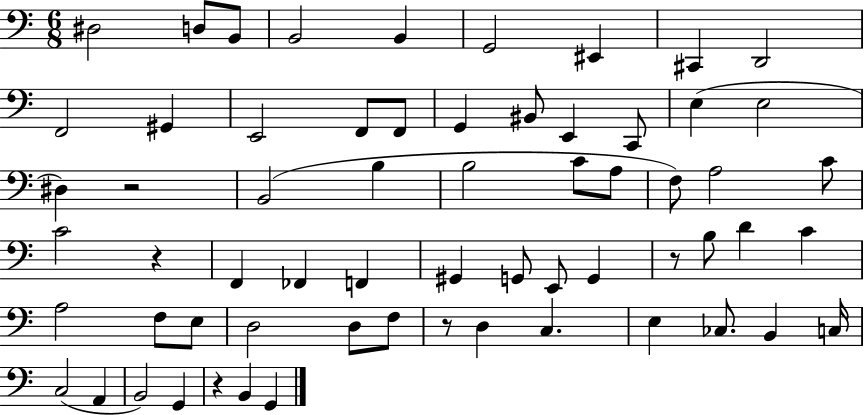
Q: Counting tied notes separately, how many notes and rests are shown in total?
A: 63